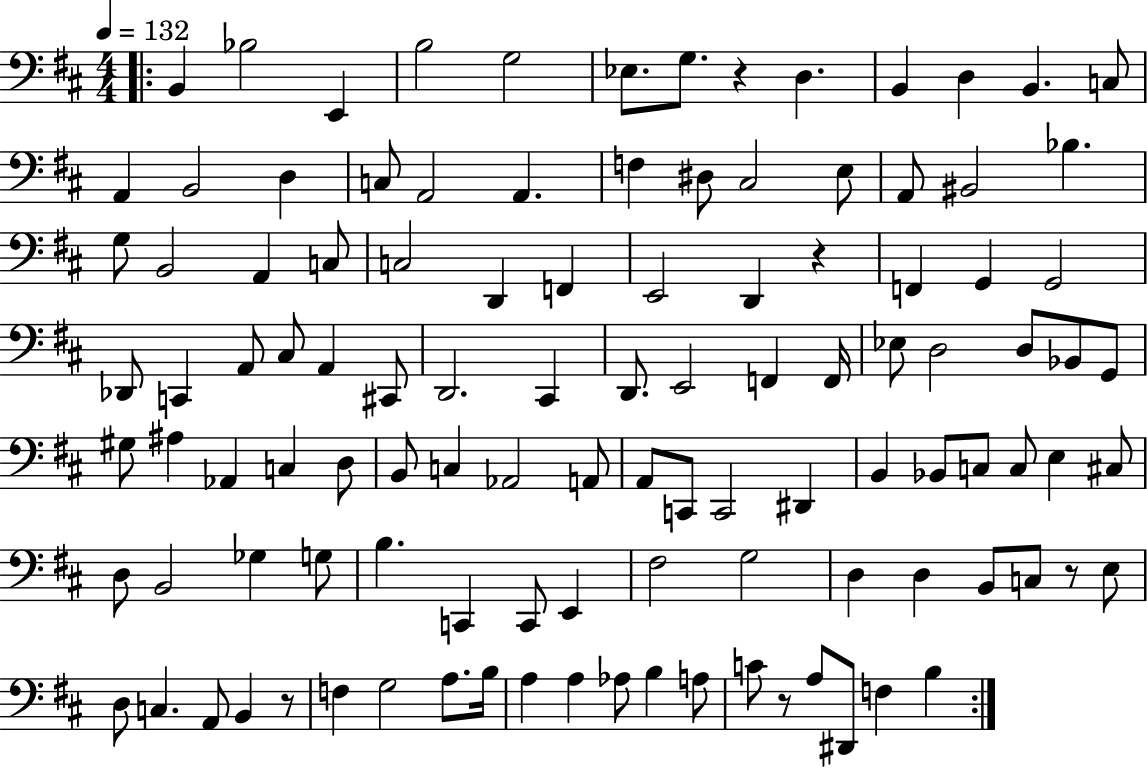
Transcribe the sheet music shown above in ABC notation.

X:1
T:
M:4/4
L:1/8
Q:1/4=132
K:D clef=bass
|: B,,2 _B,4 E,,2 | B,4 G,4 | _E,3/2 G,3/2 z2 D,3 | B,,2 D,2 B,,3 =C, |
A,,2 B,,4 D,2 | =C, A,,4 A,,3 | =F,2 ^D, C,4 E, | A,, ^B,,4 _B,3 |
G, B,,4 A,,2 =C, | =C,4 D,,2 =F,,2 | E,,4 D,,2 z2 | =F,,2 G,,2 G,,4 |
_D,, =C,,2 A,, ^C, A,,2 ^C,, | D,,6 C,,2 | D,,3/2 E,,4 =F,,2 =F,,/2 | _E, D,4 D, _B,, G,, |
^G, ^A,2 _A,,2 =C,2 D, | B,, =C,2 _A,,4 =A,, | A,, =C,, =C,,4 ^D,,2 | B,,2 _B,, =C, =C, E,2 ^C, |
D, B,,4 _G,2 =G, | B,3 =C,,2 =C,, E,,2 | F,4 G,4 | D,2 D,2 B,, =C, z E, |
D, =C,3 A,, B,,2 z | =F,2 G,4 A,3/2 B,/2 | A,2 A,2 _A, B,2 =A, | =C z A, ^D,, =F,2 B,2 :|